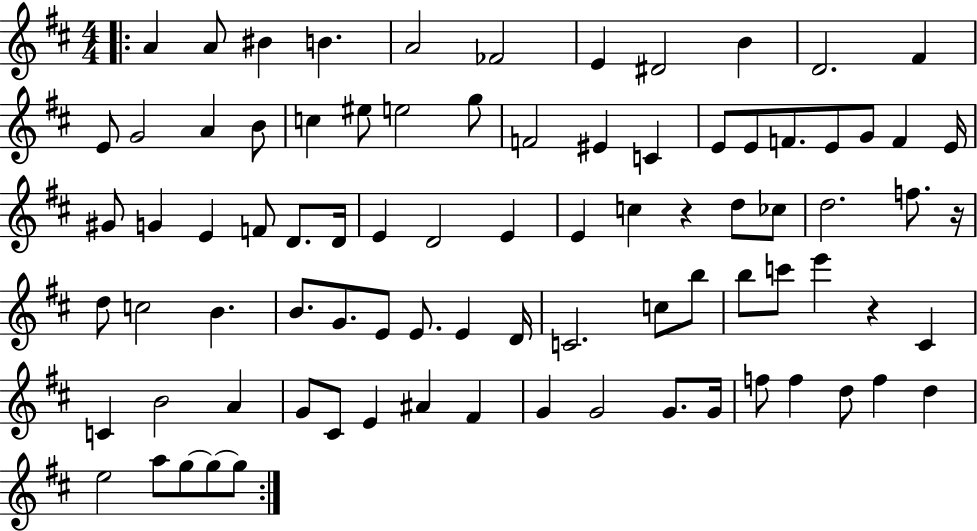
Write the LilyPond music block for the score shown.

{
  \clef treble
  \numericTimeSignature
  \time 4/4
  \key d \major
  \repeat volta 2 { \bar ".|:" a'4 a'8 bis'4 b'4. | a'2 fes'2 | e'4 dis'2 b'4 | d'2. fis'4 | \break e'8 g'2 a'4 b'8 | c''4 eis''8 e''2 g''8 | f'2 eis'4 c'4 | e'8 e'8 f'8. e'8 g'8 f'4 e'16 | \break gis'8 g'4 e'4 f'8 d'8. d'16 | e'4 d'2 e'4 | e'4 c''4 r4 d''8 ces''8 | d''2. f''8. r16 | \break d''8 c''2 b'4. | b'8. g'8. e'8 e'8. e'4 d'16 | c'2. c''8 b''8 | b''8 c'''8 e'''4 r4 cis'4 | \break c'4 b'2 a'4 | g'8 cis'8 e'4 ais'4 fis'4 | g'4 g'2 g'8. g'16 | f''8 f''4 d''8 f''4 d''4 | \break e''2 a''8 g''8~ g''8~ g''8 | }
}